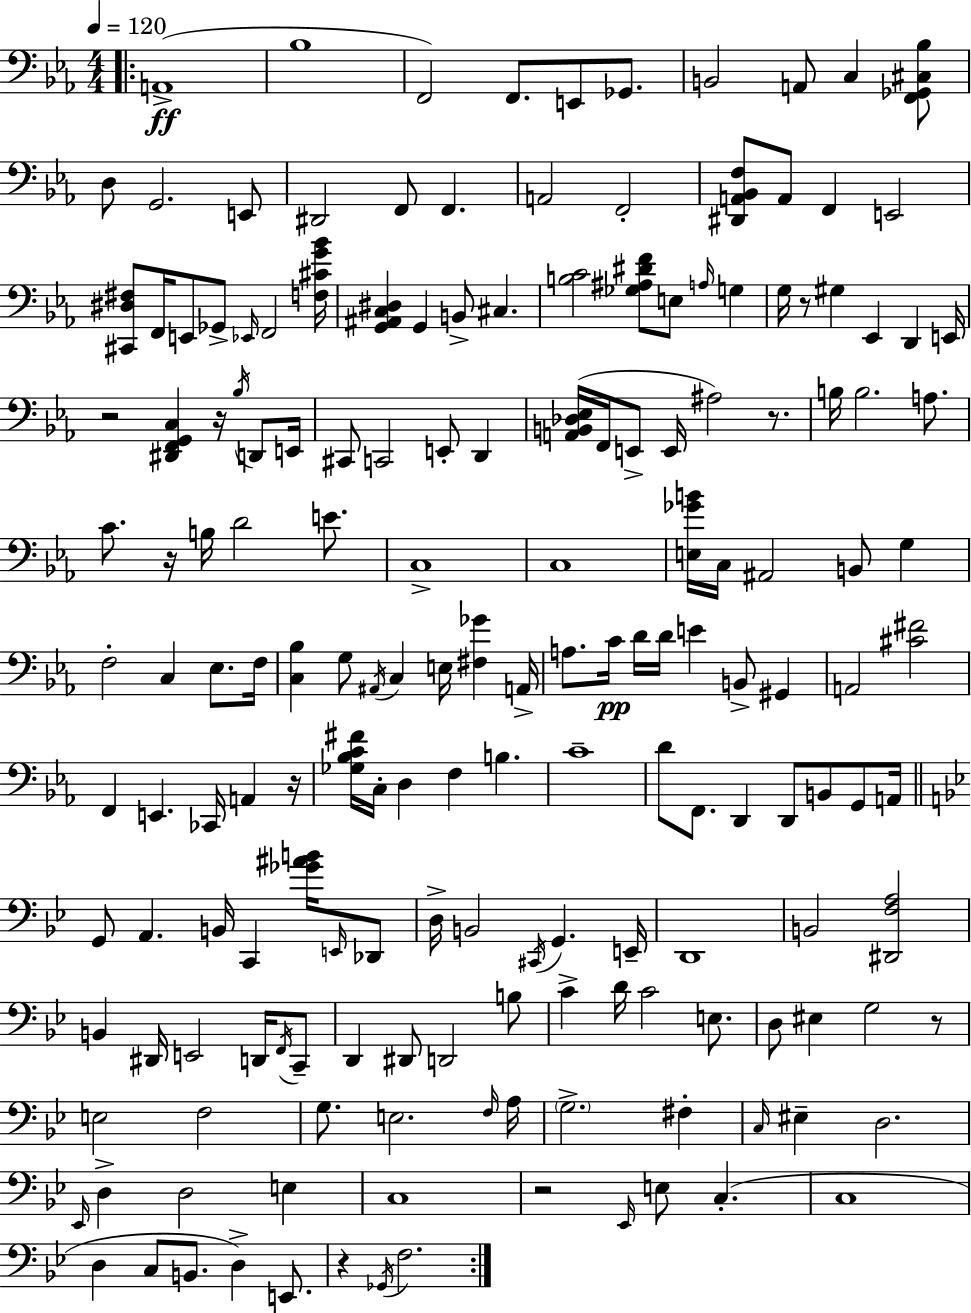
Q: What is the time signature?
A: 4/4